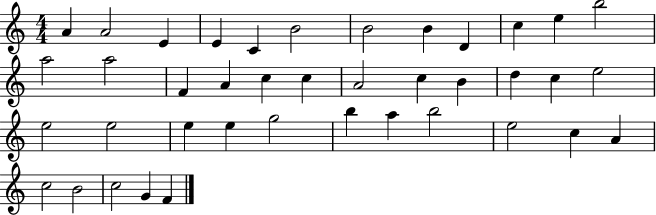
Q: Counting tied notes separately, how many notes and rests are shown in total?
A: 40